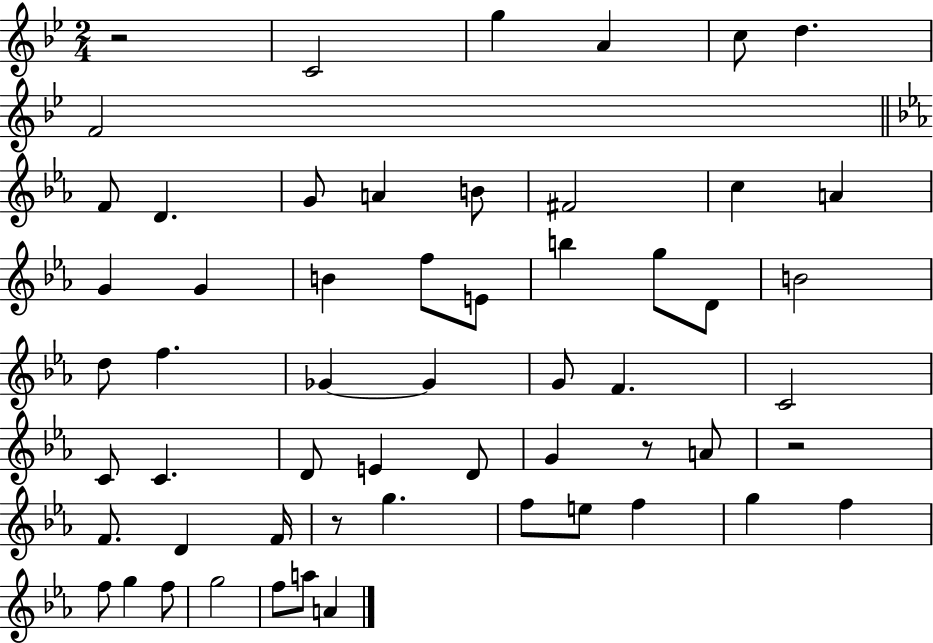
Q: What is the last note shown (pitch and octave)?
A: A4